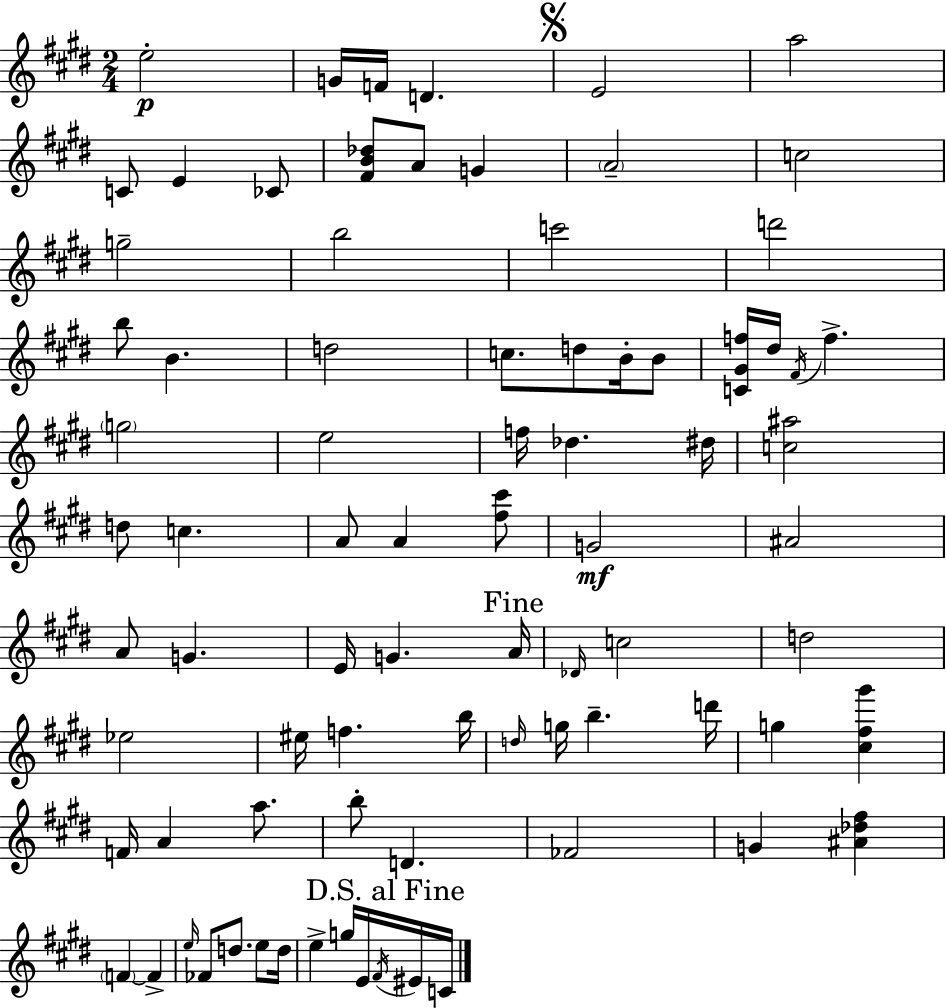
E5/h G4/s F4/s D4/q. E4/h A5/h C4/e E4/q Cb4/e [F#4,B4,Db5]/e A4/e G4/q A4/h C5/h G5/h B5/h C6/h D6/h B5/e B4/q. D5/h C5/e. D5/e B4/s B4/e [C4,G#4,F5]/s D#5/s {F#4/s} F5/q. G5/h E5/h F5/s Db5/q. D#5/s [C5,A#5]/h D5/e C5/q. A4/e A4/q [F#5,C#6]/e G4/h A#4/h A4/e G4/q. E4/s G4/q. A4/s {Db4/s} C5/h D5/h Eb5/h E#5/s F5/q. B5/s {D5/s} G5/s B5/q. D6/s G5/q [C#5,F#5,G#6]/q F4/s A4/q A5/e. B5/e D4/q. Fb4/h G4/q [A#4,Db5,F#5]/q F4/q F4/q {E5/s} Fb4/e D5/e. E5/e D5/s E5/q G5/s E4/s {F#4/s} E#4/s C4/s